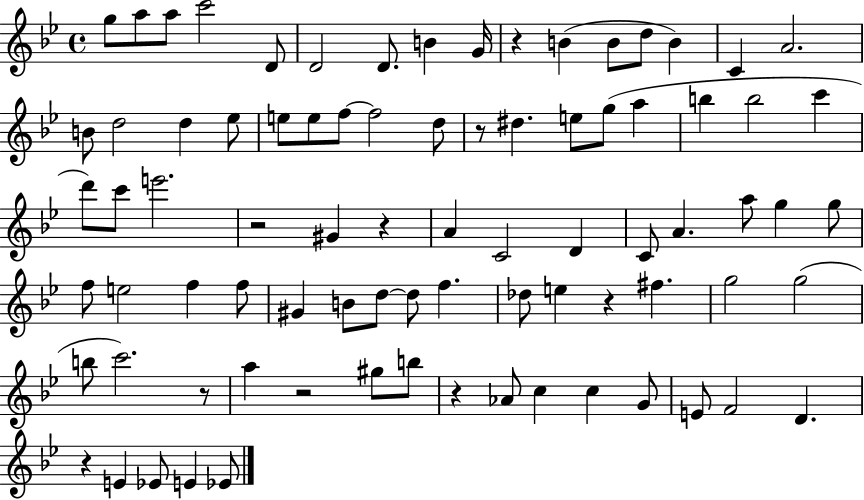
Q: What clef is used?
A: treble